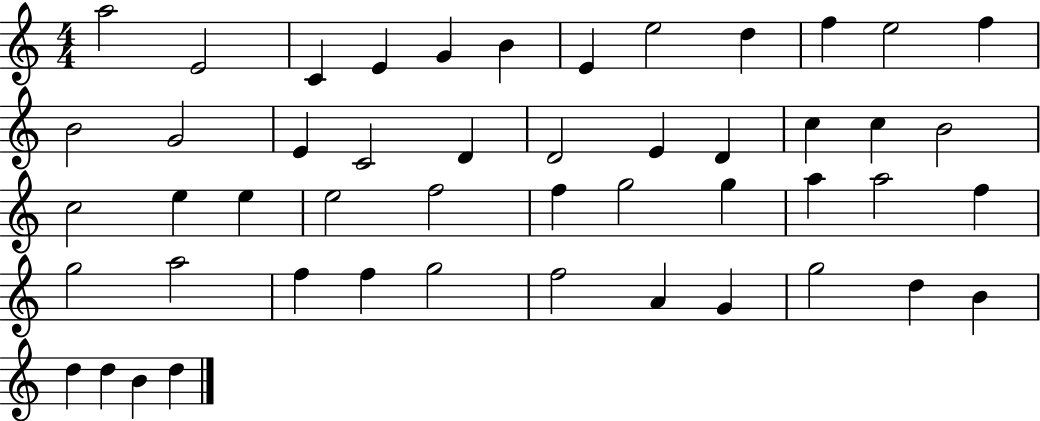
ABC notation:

X:1
T:
M:4/4
L:1/8
K:C
a4 E4 | C2 E2 G2 B2 | E2 e4 d2 | f2 e4 f2 |
B4 G4 | E2 C4 D2 | D4 E2 D2 | c2 c2 B4 |
c4 e2 e2 | e4 f4 | f2 g4 g2 | a2 a4 f2 |
g4 a4 | f2 f2 g4 | f4 A2 G2 | g4 d2 B2 |
d2 d2 B2 d2 |]